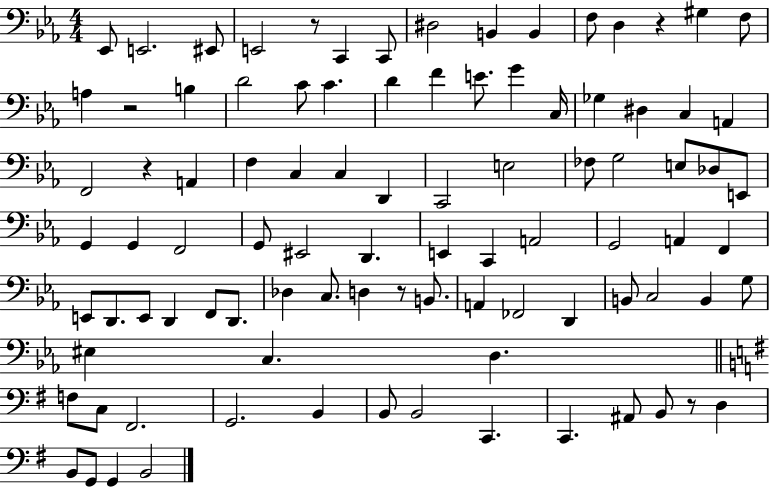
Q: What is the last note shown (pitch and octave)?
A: B2